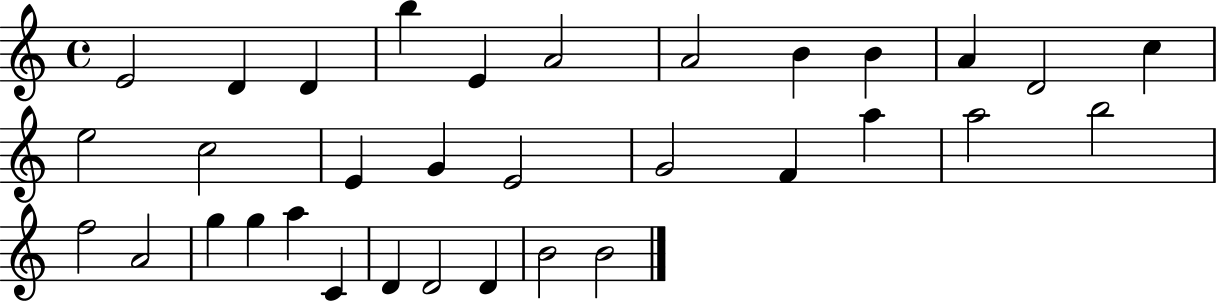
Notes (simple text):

E4/h D4/q D4/q B5/q E4/q A4/h A4/h B4/q B4/q A4/q D4/h C5/q E5/h C5/h E4/q G4/q E4/h G4/h F4/q A5/q A5/h B5/h F5/h A4/h G5/q G5/q A5/q C4/q D4/q D4/h D4/q B4/h B4/h